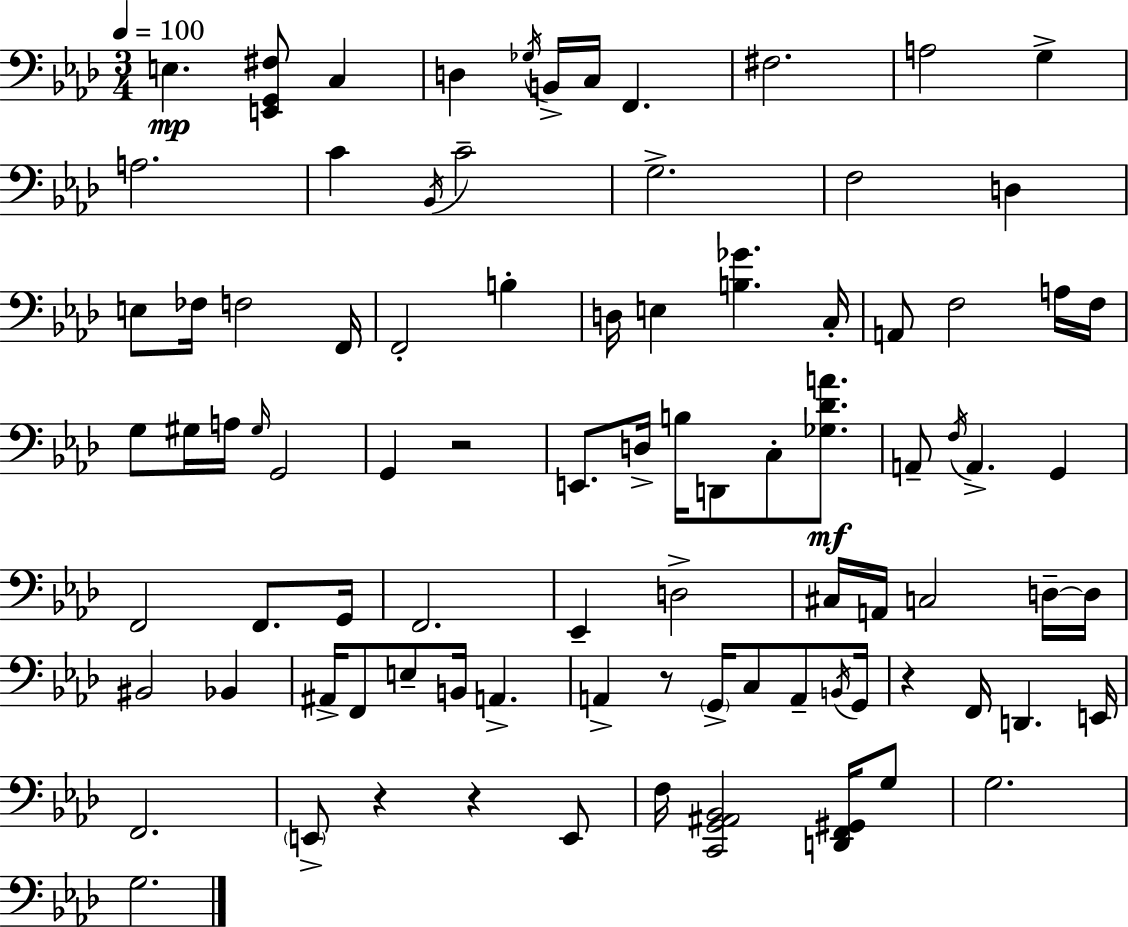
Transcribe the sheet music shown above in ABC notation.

X:1
T:
M:3/4
L:1/8
Q:1/4=100
K:Ab clef=bass
!mp!=E,3 [=E,,G,,^F,] C,2 | =D,2 {/_G,/2} !accent!=B,,/2 C,/2 F,,3 | ^F,6 | =A,4 !accent!G,2 |
=A,6 | C2 {/B,,/2} !tenuto!C4 | !accent!G,6 | F,4 =D,2 |
=E, _F,/2 =F,4 =F,,/2 | .F,,4 .=B,2 | =D,/2 =E,2 [=B,_G]3 .C,/2 | =A,, F,4 =A,/2 F,/2 |
G, ^G,/2 =A,/2 {^G,/2} =G,,4 | G,,2 z4 | =E,,3/2 !accent!=D,/2 =B,/2 =D,, .C, !mf![_G,_D=A]3/2 | !tenuto!=A,, {/F,/2} !accent!=A,,3 G,,2 |
F,,4 F,,3/2 G,,/2 | F,,6 | !tenuto!E,,2 !accent!=D,4 | ^C,/2 =A,,/2 =C,4 !tenuto!=D,/2- =D,/2 |
^B,,4 _B,,2 | !accent!^A,,/2 F,, !tenuto!=E, =B,,/2 !accent!=A,,3 | !accent!=A,,2 z !accent!G,,/2 C, !tenuto!=A,, {/=B,,/2} G,,/2 | z2 F,,/2 =D,,3 =E,,/2 |
F,,6 | !accent!=E,, z2 z2 =E,, | F,/2 [C,,G,,^A,,B,,]4 [=D,,F,,^G,,]/2 =G, | G,6 |
G,6 |]